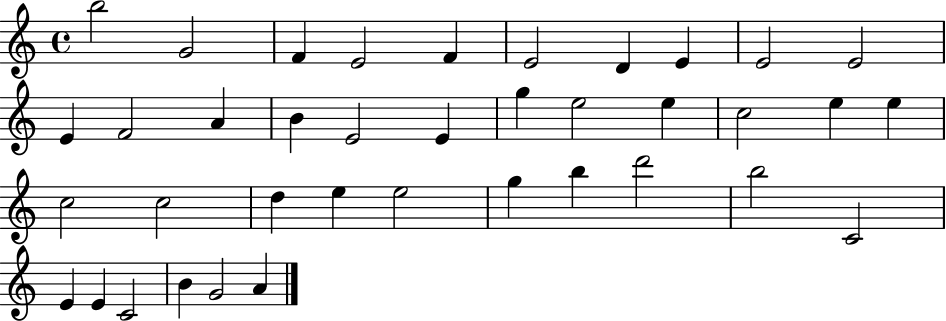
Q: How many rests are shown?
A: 0